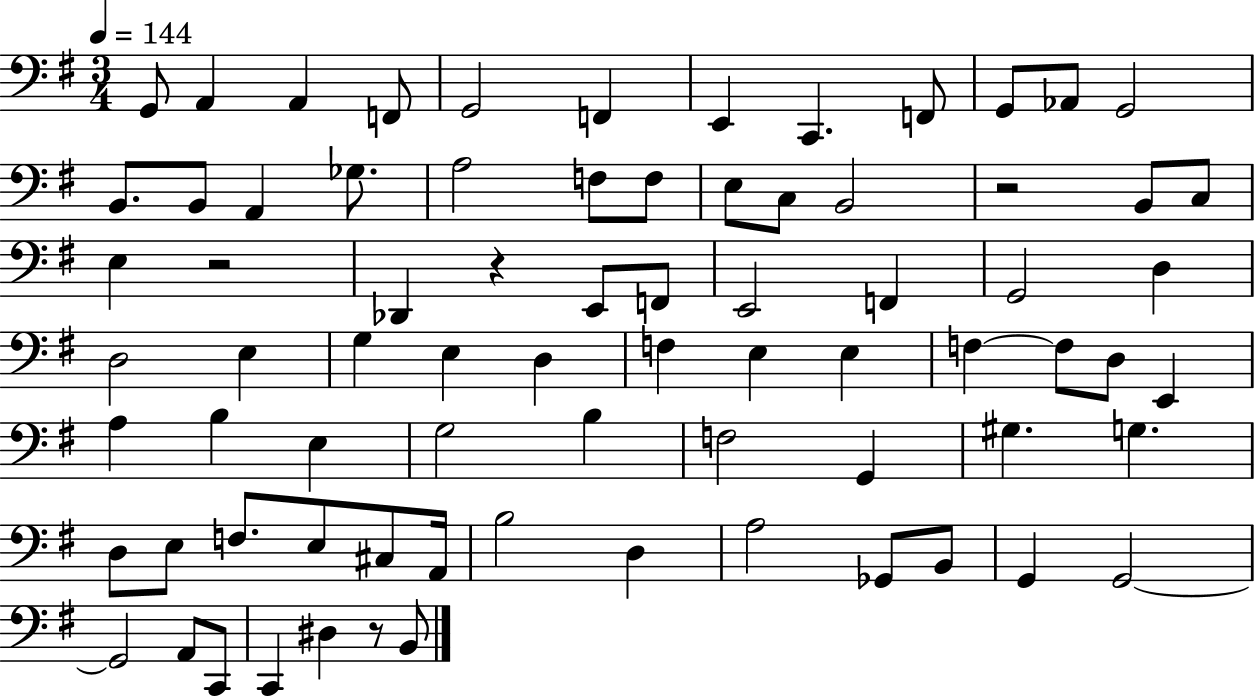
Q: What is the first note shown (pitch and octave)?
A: G2